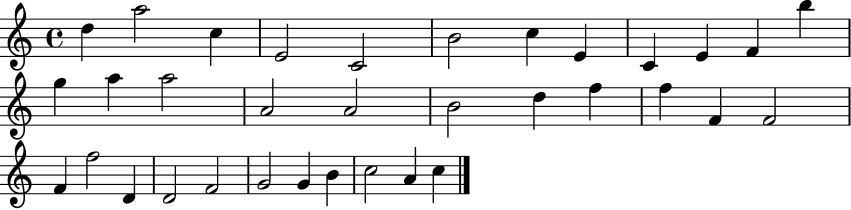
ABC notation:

X:1
T:
M:C
L:1/8
K:C
d2 a4 c2 | E4 C4 | B4 c2 E2 | C2 E2 F2 b2 |
g2 a2 a4 | A4 A4 | B4 d2 f2 | f2 F2 F4 |
F2 f4 D2 | D4 F4 | G4 G2 B2 | c4 A2 c2 |]